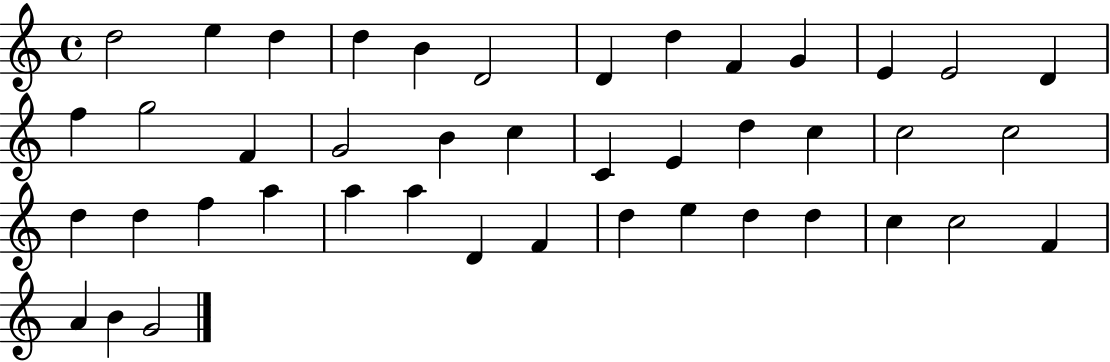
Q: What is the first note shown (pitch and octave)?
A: D5